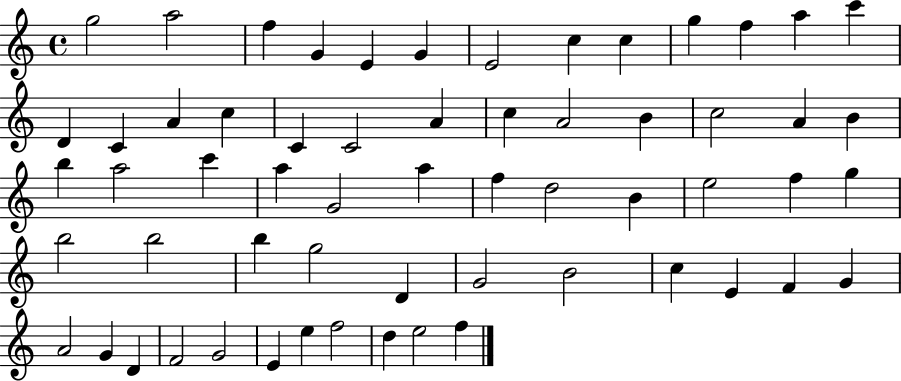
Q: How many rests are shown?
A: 0